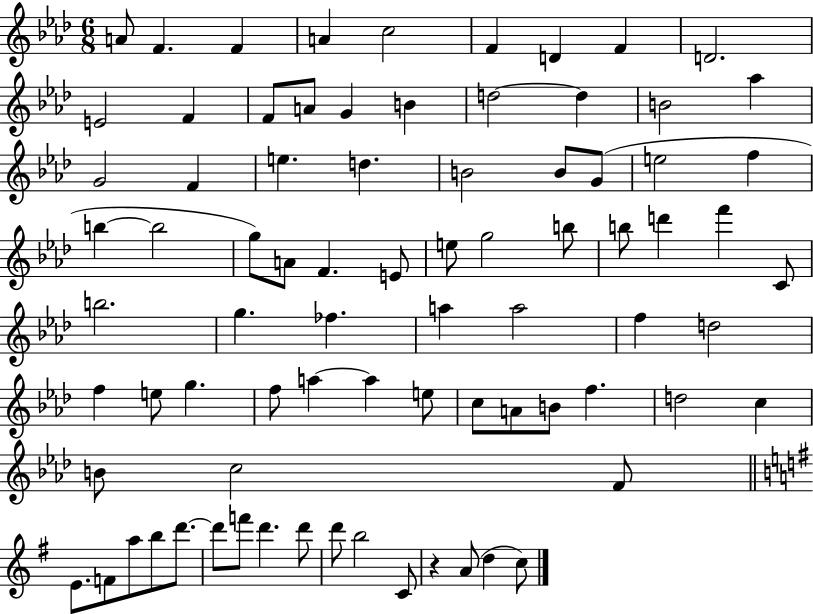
{
  \clef treble
  \numericTimeSignature
  \time 6/8
  \key aes \major
  a'8 f'4. f'4 | a'4 c''2 | f'4 d'4 f'4 | d'2. | \break e'2 f'4 | f'8 a'8 g'4 b'4 | d''2~ d''4 | b'2 aes''4 | \break g'2 f'4 | e''4. d''4. | b'2 b'8 g'8( | e''2 f''4 | \break b''4~ b''2 | g''8) a'8 f'4. e'8 | e''8 g''2 b''8 | b''8 d'''4 f'''4 c'8 | \break b''2. | g''4. fes''4. | a''4 a''2 | f''4 d''2 | \break f''4 e''8 g''4. | f''8 a''4~ a''4 e''8 | c''8 a'8 b'8 f''4. | d''2 c''4 | \break b'8 c''2 f'8 | \bar "||" \break \key g \major e'8. f'8 a''8 b''8 d'''8.~ | d'''8 f'''8 d'''4. d'''8 | d'''8 b''2 c'8 | r4 a'8( d''4 c''8) | \break \bar "|."
}